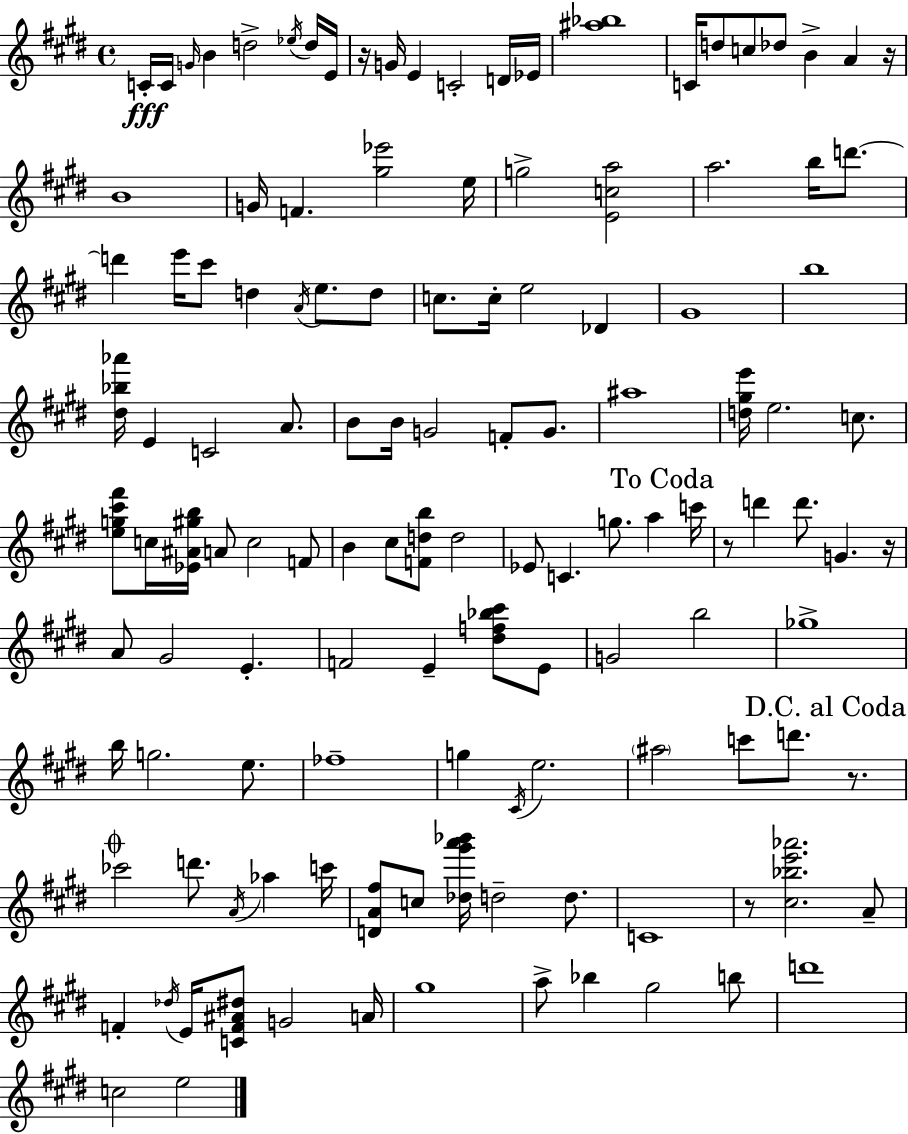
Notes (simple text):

C4/s C4/s {G4/s} B4/q D5/h {Eb5/s} D5/s E4/s R/s G4/s E4/q C4/h D4/s Eb4/s [A#5,Bb5]/w C4/s D5/e C5/e Db5/e B4/q A4/q R/s B4/w G4/s F4/q. [G#5,Eb6]/h E5/s G5/h [E4,C5,A5]/h A5/h. B5/s D6/e. D6/q E6/s C#6/e D5/q {A4/s} E5/e. D5/e C5/e. C5/s E5/h Db4/q G#4/w B5/w [D#5,Bb5,Ab6]/s E4/q C4/h A4/e. B4/e B4/s G4/h F4/e G4/e. A#5/w [D5,G#5,E6]/s E5/h. C5/e. [E5,G5,C#6,F#6]/e C5/s [Eb4,A#4,G#5,B5]/s A4/e C5/h F4/e B4/q C#5/e [F4,D5,B5]/e D5/h Eb4/e C4/q. G5/e. A5/q C6/s R/e D6/q D6/e. G4/q. R/s A4/e G#4/h E4/q. F4/h E4/q [D#5,F5,Bb5,C#6]/e E4/e G4/h B5/h Gb5/w B5/s G5/h. E5/e. Fb5/w G5/q {C#4/s} E5/h. A#5/h C6/e D6/e. R/e. Cb6/h D6/e. {A4/s} Ab5/q C6/s [D4,A4,F#5]/e C5/e [Db5,G#6,A6,Bb6]/s D5/h D5/e. C4/w R/e [C#5,Bb5,E6,Ab6]/h. A4/e F4/q {Db5/s} E4/s [C4,F4,A#4,D#5]/e G4/h A4/s G#5/w A5/e Bb5/q G#5/h B5/e D6/w C5/h E5/h